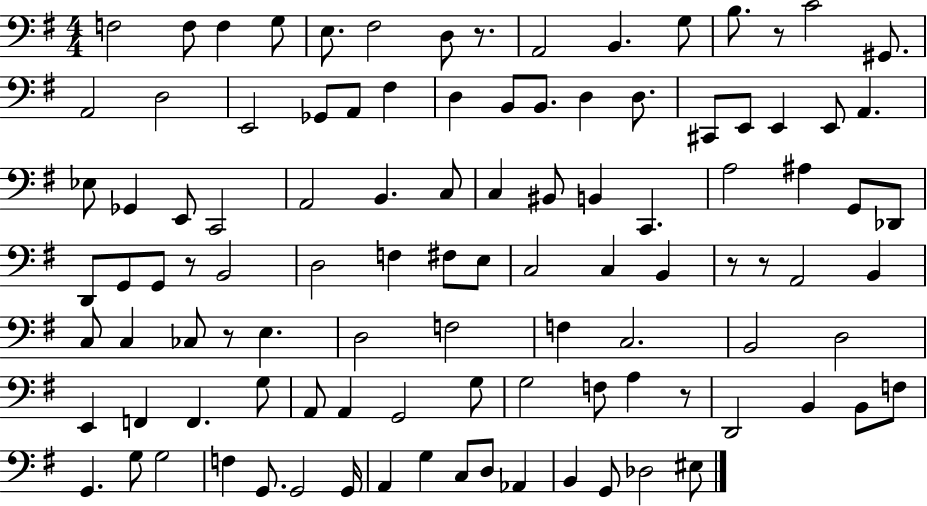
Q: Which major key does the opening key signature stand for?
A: G major